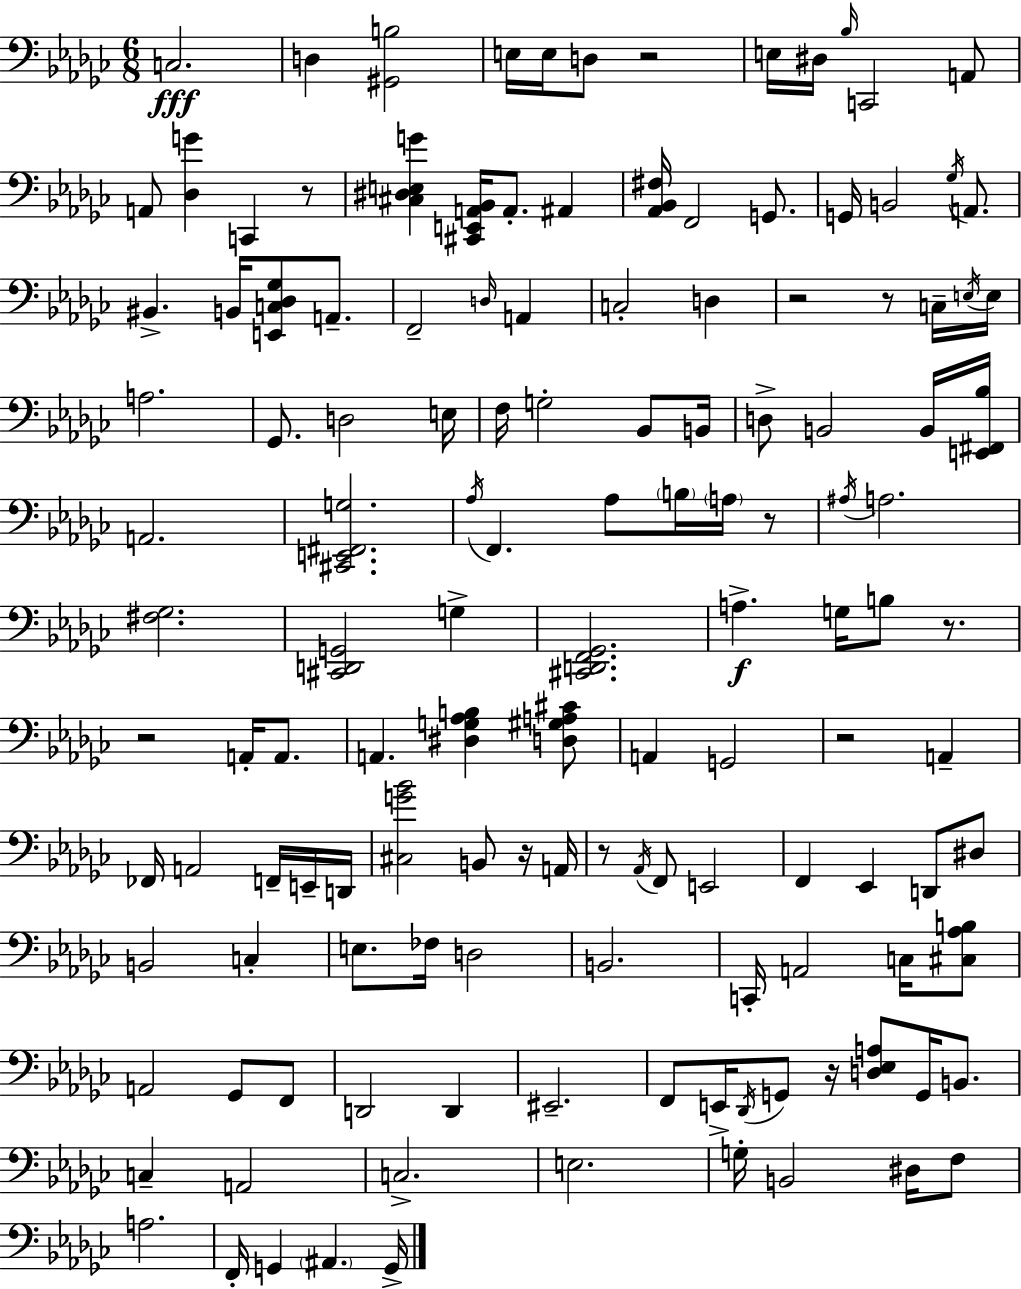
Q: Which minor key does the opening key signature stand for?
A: Eb minor